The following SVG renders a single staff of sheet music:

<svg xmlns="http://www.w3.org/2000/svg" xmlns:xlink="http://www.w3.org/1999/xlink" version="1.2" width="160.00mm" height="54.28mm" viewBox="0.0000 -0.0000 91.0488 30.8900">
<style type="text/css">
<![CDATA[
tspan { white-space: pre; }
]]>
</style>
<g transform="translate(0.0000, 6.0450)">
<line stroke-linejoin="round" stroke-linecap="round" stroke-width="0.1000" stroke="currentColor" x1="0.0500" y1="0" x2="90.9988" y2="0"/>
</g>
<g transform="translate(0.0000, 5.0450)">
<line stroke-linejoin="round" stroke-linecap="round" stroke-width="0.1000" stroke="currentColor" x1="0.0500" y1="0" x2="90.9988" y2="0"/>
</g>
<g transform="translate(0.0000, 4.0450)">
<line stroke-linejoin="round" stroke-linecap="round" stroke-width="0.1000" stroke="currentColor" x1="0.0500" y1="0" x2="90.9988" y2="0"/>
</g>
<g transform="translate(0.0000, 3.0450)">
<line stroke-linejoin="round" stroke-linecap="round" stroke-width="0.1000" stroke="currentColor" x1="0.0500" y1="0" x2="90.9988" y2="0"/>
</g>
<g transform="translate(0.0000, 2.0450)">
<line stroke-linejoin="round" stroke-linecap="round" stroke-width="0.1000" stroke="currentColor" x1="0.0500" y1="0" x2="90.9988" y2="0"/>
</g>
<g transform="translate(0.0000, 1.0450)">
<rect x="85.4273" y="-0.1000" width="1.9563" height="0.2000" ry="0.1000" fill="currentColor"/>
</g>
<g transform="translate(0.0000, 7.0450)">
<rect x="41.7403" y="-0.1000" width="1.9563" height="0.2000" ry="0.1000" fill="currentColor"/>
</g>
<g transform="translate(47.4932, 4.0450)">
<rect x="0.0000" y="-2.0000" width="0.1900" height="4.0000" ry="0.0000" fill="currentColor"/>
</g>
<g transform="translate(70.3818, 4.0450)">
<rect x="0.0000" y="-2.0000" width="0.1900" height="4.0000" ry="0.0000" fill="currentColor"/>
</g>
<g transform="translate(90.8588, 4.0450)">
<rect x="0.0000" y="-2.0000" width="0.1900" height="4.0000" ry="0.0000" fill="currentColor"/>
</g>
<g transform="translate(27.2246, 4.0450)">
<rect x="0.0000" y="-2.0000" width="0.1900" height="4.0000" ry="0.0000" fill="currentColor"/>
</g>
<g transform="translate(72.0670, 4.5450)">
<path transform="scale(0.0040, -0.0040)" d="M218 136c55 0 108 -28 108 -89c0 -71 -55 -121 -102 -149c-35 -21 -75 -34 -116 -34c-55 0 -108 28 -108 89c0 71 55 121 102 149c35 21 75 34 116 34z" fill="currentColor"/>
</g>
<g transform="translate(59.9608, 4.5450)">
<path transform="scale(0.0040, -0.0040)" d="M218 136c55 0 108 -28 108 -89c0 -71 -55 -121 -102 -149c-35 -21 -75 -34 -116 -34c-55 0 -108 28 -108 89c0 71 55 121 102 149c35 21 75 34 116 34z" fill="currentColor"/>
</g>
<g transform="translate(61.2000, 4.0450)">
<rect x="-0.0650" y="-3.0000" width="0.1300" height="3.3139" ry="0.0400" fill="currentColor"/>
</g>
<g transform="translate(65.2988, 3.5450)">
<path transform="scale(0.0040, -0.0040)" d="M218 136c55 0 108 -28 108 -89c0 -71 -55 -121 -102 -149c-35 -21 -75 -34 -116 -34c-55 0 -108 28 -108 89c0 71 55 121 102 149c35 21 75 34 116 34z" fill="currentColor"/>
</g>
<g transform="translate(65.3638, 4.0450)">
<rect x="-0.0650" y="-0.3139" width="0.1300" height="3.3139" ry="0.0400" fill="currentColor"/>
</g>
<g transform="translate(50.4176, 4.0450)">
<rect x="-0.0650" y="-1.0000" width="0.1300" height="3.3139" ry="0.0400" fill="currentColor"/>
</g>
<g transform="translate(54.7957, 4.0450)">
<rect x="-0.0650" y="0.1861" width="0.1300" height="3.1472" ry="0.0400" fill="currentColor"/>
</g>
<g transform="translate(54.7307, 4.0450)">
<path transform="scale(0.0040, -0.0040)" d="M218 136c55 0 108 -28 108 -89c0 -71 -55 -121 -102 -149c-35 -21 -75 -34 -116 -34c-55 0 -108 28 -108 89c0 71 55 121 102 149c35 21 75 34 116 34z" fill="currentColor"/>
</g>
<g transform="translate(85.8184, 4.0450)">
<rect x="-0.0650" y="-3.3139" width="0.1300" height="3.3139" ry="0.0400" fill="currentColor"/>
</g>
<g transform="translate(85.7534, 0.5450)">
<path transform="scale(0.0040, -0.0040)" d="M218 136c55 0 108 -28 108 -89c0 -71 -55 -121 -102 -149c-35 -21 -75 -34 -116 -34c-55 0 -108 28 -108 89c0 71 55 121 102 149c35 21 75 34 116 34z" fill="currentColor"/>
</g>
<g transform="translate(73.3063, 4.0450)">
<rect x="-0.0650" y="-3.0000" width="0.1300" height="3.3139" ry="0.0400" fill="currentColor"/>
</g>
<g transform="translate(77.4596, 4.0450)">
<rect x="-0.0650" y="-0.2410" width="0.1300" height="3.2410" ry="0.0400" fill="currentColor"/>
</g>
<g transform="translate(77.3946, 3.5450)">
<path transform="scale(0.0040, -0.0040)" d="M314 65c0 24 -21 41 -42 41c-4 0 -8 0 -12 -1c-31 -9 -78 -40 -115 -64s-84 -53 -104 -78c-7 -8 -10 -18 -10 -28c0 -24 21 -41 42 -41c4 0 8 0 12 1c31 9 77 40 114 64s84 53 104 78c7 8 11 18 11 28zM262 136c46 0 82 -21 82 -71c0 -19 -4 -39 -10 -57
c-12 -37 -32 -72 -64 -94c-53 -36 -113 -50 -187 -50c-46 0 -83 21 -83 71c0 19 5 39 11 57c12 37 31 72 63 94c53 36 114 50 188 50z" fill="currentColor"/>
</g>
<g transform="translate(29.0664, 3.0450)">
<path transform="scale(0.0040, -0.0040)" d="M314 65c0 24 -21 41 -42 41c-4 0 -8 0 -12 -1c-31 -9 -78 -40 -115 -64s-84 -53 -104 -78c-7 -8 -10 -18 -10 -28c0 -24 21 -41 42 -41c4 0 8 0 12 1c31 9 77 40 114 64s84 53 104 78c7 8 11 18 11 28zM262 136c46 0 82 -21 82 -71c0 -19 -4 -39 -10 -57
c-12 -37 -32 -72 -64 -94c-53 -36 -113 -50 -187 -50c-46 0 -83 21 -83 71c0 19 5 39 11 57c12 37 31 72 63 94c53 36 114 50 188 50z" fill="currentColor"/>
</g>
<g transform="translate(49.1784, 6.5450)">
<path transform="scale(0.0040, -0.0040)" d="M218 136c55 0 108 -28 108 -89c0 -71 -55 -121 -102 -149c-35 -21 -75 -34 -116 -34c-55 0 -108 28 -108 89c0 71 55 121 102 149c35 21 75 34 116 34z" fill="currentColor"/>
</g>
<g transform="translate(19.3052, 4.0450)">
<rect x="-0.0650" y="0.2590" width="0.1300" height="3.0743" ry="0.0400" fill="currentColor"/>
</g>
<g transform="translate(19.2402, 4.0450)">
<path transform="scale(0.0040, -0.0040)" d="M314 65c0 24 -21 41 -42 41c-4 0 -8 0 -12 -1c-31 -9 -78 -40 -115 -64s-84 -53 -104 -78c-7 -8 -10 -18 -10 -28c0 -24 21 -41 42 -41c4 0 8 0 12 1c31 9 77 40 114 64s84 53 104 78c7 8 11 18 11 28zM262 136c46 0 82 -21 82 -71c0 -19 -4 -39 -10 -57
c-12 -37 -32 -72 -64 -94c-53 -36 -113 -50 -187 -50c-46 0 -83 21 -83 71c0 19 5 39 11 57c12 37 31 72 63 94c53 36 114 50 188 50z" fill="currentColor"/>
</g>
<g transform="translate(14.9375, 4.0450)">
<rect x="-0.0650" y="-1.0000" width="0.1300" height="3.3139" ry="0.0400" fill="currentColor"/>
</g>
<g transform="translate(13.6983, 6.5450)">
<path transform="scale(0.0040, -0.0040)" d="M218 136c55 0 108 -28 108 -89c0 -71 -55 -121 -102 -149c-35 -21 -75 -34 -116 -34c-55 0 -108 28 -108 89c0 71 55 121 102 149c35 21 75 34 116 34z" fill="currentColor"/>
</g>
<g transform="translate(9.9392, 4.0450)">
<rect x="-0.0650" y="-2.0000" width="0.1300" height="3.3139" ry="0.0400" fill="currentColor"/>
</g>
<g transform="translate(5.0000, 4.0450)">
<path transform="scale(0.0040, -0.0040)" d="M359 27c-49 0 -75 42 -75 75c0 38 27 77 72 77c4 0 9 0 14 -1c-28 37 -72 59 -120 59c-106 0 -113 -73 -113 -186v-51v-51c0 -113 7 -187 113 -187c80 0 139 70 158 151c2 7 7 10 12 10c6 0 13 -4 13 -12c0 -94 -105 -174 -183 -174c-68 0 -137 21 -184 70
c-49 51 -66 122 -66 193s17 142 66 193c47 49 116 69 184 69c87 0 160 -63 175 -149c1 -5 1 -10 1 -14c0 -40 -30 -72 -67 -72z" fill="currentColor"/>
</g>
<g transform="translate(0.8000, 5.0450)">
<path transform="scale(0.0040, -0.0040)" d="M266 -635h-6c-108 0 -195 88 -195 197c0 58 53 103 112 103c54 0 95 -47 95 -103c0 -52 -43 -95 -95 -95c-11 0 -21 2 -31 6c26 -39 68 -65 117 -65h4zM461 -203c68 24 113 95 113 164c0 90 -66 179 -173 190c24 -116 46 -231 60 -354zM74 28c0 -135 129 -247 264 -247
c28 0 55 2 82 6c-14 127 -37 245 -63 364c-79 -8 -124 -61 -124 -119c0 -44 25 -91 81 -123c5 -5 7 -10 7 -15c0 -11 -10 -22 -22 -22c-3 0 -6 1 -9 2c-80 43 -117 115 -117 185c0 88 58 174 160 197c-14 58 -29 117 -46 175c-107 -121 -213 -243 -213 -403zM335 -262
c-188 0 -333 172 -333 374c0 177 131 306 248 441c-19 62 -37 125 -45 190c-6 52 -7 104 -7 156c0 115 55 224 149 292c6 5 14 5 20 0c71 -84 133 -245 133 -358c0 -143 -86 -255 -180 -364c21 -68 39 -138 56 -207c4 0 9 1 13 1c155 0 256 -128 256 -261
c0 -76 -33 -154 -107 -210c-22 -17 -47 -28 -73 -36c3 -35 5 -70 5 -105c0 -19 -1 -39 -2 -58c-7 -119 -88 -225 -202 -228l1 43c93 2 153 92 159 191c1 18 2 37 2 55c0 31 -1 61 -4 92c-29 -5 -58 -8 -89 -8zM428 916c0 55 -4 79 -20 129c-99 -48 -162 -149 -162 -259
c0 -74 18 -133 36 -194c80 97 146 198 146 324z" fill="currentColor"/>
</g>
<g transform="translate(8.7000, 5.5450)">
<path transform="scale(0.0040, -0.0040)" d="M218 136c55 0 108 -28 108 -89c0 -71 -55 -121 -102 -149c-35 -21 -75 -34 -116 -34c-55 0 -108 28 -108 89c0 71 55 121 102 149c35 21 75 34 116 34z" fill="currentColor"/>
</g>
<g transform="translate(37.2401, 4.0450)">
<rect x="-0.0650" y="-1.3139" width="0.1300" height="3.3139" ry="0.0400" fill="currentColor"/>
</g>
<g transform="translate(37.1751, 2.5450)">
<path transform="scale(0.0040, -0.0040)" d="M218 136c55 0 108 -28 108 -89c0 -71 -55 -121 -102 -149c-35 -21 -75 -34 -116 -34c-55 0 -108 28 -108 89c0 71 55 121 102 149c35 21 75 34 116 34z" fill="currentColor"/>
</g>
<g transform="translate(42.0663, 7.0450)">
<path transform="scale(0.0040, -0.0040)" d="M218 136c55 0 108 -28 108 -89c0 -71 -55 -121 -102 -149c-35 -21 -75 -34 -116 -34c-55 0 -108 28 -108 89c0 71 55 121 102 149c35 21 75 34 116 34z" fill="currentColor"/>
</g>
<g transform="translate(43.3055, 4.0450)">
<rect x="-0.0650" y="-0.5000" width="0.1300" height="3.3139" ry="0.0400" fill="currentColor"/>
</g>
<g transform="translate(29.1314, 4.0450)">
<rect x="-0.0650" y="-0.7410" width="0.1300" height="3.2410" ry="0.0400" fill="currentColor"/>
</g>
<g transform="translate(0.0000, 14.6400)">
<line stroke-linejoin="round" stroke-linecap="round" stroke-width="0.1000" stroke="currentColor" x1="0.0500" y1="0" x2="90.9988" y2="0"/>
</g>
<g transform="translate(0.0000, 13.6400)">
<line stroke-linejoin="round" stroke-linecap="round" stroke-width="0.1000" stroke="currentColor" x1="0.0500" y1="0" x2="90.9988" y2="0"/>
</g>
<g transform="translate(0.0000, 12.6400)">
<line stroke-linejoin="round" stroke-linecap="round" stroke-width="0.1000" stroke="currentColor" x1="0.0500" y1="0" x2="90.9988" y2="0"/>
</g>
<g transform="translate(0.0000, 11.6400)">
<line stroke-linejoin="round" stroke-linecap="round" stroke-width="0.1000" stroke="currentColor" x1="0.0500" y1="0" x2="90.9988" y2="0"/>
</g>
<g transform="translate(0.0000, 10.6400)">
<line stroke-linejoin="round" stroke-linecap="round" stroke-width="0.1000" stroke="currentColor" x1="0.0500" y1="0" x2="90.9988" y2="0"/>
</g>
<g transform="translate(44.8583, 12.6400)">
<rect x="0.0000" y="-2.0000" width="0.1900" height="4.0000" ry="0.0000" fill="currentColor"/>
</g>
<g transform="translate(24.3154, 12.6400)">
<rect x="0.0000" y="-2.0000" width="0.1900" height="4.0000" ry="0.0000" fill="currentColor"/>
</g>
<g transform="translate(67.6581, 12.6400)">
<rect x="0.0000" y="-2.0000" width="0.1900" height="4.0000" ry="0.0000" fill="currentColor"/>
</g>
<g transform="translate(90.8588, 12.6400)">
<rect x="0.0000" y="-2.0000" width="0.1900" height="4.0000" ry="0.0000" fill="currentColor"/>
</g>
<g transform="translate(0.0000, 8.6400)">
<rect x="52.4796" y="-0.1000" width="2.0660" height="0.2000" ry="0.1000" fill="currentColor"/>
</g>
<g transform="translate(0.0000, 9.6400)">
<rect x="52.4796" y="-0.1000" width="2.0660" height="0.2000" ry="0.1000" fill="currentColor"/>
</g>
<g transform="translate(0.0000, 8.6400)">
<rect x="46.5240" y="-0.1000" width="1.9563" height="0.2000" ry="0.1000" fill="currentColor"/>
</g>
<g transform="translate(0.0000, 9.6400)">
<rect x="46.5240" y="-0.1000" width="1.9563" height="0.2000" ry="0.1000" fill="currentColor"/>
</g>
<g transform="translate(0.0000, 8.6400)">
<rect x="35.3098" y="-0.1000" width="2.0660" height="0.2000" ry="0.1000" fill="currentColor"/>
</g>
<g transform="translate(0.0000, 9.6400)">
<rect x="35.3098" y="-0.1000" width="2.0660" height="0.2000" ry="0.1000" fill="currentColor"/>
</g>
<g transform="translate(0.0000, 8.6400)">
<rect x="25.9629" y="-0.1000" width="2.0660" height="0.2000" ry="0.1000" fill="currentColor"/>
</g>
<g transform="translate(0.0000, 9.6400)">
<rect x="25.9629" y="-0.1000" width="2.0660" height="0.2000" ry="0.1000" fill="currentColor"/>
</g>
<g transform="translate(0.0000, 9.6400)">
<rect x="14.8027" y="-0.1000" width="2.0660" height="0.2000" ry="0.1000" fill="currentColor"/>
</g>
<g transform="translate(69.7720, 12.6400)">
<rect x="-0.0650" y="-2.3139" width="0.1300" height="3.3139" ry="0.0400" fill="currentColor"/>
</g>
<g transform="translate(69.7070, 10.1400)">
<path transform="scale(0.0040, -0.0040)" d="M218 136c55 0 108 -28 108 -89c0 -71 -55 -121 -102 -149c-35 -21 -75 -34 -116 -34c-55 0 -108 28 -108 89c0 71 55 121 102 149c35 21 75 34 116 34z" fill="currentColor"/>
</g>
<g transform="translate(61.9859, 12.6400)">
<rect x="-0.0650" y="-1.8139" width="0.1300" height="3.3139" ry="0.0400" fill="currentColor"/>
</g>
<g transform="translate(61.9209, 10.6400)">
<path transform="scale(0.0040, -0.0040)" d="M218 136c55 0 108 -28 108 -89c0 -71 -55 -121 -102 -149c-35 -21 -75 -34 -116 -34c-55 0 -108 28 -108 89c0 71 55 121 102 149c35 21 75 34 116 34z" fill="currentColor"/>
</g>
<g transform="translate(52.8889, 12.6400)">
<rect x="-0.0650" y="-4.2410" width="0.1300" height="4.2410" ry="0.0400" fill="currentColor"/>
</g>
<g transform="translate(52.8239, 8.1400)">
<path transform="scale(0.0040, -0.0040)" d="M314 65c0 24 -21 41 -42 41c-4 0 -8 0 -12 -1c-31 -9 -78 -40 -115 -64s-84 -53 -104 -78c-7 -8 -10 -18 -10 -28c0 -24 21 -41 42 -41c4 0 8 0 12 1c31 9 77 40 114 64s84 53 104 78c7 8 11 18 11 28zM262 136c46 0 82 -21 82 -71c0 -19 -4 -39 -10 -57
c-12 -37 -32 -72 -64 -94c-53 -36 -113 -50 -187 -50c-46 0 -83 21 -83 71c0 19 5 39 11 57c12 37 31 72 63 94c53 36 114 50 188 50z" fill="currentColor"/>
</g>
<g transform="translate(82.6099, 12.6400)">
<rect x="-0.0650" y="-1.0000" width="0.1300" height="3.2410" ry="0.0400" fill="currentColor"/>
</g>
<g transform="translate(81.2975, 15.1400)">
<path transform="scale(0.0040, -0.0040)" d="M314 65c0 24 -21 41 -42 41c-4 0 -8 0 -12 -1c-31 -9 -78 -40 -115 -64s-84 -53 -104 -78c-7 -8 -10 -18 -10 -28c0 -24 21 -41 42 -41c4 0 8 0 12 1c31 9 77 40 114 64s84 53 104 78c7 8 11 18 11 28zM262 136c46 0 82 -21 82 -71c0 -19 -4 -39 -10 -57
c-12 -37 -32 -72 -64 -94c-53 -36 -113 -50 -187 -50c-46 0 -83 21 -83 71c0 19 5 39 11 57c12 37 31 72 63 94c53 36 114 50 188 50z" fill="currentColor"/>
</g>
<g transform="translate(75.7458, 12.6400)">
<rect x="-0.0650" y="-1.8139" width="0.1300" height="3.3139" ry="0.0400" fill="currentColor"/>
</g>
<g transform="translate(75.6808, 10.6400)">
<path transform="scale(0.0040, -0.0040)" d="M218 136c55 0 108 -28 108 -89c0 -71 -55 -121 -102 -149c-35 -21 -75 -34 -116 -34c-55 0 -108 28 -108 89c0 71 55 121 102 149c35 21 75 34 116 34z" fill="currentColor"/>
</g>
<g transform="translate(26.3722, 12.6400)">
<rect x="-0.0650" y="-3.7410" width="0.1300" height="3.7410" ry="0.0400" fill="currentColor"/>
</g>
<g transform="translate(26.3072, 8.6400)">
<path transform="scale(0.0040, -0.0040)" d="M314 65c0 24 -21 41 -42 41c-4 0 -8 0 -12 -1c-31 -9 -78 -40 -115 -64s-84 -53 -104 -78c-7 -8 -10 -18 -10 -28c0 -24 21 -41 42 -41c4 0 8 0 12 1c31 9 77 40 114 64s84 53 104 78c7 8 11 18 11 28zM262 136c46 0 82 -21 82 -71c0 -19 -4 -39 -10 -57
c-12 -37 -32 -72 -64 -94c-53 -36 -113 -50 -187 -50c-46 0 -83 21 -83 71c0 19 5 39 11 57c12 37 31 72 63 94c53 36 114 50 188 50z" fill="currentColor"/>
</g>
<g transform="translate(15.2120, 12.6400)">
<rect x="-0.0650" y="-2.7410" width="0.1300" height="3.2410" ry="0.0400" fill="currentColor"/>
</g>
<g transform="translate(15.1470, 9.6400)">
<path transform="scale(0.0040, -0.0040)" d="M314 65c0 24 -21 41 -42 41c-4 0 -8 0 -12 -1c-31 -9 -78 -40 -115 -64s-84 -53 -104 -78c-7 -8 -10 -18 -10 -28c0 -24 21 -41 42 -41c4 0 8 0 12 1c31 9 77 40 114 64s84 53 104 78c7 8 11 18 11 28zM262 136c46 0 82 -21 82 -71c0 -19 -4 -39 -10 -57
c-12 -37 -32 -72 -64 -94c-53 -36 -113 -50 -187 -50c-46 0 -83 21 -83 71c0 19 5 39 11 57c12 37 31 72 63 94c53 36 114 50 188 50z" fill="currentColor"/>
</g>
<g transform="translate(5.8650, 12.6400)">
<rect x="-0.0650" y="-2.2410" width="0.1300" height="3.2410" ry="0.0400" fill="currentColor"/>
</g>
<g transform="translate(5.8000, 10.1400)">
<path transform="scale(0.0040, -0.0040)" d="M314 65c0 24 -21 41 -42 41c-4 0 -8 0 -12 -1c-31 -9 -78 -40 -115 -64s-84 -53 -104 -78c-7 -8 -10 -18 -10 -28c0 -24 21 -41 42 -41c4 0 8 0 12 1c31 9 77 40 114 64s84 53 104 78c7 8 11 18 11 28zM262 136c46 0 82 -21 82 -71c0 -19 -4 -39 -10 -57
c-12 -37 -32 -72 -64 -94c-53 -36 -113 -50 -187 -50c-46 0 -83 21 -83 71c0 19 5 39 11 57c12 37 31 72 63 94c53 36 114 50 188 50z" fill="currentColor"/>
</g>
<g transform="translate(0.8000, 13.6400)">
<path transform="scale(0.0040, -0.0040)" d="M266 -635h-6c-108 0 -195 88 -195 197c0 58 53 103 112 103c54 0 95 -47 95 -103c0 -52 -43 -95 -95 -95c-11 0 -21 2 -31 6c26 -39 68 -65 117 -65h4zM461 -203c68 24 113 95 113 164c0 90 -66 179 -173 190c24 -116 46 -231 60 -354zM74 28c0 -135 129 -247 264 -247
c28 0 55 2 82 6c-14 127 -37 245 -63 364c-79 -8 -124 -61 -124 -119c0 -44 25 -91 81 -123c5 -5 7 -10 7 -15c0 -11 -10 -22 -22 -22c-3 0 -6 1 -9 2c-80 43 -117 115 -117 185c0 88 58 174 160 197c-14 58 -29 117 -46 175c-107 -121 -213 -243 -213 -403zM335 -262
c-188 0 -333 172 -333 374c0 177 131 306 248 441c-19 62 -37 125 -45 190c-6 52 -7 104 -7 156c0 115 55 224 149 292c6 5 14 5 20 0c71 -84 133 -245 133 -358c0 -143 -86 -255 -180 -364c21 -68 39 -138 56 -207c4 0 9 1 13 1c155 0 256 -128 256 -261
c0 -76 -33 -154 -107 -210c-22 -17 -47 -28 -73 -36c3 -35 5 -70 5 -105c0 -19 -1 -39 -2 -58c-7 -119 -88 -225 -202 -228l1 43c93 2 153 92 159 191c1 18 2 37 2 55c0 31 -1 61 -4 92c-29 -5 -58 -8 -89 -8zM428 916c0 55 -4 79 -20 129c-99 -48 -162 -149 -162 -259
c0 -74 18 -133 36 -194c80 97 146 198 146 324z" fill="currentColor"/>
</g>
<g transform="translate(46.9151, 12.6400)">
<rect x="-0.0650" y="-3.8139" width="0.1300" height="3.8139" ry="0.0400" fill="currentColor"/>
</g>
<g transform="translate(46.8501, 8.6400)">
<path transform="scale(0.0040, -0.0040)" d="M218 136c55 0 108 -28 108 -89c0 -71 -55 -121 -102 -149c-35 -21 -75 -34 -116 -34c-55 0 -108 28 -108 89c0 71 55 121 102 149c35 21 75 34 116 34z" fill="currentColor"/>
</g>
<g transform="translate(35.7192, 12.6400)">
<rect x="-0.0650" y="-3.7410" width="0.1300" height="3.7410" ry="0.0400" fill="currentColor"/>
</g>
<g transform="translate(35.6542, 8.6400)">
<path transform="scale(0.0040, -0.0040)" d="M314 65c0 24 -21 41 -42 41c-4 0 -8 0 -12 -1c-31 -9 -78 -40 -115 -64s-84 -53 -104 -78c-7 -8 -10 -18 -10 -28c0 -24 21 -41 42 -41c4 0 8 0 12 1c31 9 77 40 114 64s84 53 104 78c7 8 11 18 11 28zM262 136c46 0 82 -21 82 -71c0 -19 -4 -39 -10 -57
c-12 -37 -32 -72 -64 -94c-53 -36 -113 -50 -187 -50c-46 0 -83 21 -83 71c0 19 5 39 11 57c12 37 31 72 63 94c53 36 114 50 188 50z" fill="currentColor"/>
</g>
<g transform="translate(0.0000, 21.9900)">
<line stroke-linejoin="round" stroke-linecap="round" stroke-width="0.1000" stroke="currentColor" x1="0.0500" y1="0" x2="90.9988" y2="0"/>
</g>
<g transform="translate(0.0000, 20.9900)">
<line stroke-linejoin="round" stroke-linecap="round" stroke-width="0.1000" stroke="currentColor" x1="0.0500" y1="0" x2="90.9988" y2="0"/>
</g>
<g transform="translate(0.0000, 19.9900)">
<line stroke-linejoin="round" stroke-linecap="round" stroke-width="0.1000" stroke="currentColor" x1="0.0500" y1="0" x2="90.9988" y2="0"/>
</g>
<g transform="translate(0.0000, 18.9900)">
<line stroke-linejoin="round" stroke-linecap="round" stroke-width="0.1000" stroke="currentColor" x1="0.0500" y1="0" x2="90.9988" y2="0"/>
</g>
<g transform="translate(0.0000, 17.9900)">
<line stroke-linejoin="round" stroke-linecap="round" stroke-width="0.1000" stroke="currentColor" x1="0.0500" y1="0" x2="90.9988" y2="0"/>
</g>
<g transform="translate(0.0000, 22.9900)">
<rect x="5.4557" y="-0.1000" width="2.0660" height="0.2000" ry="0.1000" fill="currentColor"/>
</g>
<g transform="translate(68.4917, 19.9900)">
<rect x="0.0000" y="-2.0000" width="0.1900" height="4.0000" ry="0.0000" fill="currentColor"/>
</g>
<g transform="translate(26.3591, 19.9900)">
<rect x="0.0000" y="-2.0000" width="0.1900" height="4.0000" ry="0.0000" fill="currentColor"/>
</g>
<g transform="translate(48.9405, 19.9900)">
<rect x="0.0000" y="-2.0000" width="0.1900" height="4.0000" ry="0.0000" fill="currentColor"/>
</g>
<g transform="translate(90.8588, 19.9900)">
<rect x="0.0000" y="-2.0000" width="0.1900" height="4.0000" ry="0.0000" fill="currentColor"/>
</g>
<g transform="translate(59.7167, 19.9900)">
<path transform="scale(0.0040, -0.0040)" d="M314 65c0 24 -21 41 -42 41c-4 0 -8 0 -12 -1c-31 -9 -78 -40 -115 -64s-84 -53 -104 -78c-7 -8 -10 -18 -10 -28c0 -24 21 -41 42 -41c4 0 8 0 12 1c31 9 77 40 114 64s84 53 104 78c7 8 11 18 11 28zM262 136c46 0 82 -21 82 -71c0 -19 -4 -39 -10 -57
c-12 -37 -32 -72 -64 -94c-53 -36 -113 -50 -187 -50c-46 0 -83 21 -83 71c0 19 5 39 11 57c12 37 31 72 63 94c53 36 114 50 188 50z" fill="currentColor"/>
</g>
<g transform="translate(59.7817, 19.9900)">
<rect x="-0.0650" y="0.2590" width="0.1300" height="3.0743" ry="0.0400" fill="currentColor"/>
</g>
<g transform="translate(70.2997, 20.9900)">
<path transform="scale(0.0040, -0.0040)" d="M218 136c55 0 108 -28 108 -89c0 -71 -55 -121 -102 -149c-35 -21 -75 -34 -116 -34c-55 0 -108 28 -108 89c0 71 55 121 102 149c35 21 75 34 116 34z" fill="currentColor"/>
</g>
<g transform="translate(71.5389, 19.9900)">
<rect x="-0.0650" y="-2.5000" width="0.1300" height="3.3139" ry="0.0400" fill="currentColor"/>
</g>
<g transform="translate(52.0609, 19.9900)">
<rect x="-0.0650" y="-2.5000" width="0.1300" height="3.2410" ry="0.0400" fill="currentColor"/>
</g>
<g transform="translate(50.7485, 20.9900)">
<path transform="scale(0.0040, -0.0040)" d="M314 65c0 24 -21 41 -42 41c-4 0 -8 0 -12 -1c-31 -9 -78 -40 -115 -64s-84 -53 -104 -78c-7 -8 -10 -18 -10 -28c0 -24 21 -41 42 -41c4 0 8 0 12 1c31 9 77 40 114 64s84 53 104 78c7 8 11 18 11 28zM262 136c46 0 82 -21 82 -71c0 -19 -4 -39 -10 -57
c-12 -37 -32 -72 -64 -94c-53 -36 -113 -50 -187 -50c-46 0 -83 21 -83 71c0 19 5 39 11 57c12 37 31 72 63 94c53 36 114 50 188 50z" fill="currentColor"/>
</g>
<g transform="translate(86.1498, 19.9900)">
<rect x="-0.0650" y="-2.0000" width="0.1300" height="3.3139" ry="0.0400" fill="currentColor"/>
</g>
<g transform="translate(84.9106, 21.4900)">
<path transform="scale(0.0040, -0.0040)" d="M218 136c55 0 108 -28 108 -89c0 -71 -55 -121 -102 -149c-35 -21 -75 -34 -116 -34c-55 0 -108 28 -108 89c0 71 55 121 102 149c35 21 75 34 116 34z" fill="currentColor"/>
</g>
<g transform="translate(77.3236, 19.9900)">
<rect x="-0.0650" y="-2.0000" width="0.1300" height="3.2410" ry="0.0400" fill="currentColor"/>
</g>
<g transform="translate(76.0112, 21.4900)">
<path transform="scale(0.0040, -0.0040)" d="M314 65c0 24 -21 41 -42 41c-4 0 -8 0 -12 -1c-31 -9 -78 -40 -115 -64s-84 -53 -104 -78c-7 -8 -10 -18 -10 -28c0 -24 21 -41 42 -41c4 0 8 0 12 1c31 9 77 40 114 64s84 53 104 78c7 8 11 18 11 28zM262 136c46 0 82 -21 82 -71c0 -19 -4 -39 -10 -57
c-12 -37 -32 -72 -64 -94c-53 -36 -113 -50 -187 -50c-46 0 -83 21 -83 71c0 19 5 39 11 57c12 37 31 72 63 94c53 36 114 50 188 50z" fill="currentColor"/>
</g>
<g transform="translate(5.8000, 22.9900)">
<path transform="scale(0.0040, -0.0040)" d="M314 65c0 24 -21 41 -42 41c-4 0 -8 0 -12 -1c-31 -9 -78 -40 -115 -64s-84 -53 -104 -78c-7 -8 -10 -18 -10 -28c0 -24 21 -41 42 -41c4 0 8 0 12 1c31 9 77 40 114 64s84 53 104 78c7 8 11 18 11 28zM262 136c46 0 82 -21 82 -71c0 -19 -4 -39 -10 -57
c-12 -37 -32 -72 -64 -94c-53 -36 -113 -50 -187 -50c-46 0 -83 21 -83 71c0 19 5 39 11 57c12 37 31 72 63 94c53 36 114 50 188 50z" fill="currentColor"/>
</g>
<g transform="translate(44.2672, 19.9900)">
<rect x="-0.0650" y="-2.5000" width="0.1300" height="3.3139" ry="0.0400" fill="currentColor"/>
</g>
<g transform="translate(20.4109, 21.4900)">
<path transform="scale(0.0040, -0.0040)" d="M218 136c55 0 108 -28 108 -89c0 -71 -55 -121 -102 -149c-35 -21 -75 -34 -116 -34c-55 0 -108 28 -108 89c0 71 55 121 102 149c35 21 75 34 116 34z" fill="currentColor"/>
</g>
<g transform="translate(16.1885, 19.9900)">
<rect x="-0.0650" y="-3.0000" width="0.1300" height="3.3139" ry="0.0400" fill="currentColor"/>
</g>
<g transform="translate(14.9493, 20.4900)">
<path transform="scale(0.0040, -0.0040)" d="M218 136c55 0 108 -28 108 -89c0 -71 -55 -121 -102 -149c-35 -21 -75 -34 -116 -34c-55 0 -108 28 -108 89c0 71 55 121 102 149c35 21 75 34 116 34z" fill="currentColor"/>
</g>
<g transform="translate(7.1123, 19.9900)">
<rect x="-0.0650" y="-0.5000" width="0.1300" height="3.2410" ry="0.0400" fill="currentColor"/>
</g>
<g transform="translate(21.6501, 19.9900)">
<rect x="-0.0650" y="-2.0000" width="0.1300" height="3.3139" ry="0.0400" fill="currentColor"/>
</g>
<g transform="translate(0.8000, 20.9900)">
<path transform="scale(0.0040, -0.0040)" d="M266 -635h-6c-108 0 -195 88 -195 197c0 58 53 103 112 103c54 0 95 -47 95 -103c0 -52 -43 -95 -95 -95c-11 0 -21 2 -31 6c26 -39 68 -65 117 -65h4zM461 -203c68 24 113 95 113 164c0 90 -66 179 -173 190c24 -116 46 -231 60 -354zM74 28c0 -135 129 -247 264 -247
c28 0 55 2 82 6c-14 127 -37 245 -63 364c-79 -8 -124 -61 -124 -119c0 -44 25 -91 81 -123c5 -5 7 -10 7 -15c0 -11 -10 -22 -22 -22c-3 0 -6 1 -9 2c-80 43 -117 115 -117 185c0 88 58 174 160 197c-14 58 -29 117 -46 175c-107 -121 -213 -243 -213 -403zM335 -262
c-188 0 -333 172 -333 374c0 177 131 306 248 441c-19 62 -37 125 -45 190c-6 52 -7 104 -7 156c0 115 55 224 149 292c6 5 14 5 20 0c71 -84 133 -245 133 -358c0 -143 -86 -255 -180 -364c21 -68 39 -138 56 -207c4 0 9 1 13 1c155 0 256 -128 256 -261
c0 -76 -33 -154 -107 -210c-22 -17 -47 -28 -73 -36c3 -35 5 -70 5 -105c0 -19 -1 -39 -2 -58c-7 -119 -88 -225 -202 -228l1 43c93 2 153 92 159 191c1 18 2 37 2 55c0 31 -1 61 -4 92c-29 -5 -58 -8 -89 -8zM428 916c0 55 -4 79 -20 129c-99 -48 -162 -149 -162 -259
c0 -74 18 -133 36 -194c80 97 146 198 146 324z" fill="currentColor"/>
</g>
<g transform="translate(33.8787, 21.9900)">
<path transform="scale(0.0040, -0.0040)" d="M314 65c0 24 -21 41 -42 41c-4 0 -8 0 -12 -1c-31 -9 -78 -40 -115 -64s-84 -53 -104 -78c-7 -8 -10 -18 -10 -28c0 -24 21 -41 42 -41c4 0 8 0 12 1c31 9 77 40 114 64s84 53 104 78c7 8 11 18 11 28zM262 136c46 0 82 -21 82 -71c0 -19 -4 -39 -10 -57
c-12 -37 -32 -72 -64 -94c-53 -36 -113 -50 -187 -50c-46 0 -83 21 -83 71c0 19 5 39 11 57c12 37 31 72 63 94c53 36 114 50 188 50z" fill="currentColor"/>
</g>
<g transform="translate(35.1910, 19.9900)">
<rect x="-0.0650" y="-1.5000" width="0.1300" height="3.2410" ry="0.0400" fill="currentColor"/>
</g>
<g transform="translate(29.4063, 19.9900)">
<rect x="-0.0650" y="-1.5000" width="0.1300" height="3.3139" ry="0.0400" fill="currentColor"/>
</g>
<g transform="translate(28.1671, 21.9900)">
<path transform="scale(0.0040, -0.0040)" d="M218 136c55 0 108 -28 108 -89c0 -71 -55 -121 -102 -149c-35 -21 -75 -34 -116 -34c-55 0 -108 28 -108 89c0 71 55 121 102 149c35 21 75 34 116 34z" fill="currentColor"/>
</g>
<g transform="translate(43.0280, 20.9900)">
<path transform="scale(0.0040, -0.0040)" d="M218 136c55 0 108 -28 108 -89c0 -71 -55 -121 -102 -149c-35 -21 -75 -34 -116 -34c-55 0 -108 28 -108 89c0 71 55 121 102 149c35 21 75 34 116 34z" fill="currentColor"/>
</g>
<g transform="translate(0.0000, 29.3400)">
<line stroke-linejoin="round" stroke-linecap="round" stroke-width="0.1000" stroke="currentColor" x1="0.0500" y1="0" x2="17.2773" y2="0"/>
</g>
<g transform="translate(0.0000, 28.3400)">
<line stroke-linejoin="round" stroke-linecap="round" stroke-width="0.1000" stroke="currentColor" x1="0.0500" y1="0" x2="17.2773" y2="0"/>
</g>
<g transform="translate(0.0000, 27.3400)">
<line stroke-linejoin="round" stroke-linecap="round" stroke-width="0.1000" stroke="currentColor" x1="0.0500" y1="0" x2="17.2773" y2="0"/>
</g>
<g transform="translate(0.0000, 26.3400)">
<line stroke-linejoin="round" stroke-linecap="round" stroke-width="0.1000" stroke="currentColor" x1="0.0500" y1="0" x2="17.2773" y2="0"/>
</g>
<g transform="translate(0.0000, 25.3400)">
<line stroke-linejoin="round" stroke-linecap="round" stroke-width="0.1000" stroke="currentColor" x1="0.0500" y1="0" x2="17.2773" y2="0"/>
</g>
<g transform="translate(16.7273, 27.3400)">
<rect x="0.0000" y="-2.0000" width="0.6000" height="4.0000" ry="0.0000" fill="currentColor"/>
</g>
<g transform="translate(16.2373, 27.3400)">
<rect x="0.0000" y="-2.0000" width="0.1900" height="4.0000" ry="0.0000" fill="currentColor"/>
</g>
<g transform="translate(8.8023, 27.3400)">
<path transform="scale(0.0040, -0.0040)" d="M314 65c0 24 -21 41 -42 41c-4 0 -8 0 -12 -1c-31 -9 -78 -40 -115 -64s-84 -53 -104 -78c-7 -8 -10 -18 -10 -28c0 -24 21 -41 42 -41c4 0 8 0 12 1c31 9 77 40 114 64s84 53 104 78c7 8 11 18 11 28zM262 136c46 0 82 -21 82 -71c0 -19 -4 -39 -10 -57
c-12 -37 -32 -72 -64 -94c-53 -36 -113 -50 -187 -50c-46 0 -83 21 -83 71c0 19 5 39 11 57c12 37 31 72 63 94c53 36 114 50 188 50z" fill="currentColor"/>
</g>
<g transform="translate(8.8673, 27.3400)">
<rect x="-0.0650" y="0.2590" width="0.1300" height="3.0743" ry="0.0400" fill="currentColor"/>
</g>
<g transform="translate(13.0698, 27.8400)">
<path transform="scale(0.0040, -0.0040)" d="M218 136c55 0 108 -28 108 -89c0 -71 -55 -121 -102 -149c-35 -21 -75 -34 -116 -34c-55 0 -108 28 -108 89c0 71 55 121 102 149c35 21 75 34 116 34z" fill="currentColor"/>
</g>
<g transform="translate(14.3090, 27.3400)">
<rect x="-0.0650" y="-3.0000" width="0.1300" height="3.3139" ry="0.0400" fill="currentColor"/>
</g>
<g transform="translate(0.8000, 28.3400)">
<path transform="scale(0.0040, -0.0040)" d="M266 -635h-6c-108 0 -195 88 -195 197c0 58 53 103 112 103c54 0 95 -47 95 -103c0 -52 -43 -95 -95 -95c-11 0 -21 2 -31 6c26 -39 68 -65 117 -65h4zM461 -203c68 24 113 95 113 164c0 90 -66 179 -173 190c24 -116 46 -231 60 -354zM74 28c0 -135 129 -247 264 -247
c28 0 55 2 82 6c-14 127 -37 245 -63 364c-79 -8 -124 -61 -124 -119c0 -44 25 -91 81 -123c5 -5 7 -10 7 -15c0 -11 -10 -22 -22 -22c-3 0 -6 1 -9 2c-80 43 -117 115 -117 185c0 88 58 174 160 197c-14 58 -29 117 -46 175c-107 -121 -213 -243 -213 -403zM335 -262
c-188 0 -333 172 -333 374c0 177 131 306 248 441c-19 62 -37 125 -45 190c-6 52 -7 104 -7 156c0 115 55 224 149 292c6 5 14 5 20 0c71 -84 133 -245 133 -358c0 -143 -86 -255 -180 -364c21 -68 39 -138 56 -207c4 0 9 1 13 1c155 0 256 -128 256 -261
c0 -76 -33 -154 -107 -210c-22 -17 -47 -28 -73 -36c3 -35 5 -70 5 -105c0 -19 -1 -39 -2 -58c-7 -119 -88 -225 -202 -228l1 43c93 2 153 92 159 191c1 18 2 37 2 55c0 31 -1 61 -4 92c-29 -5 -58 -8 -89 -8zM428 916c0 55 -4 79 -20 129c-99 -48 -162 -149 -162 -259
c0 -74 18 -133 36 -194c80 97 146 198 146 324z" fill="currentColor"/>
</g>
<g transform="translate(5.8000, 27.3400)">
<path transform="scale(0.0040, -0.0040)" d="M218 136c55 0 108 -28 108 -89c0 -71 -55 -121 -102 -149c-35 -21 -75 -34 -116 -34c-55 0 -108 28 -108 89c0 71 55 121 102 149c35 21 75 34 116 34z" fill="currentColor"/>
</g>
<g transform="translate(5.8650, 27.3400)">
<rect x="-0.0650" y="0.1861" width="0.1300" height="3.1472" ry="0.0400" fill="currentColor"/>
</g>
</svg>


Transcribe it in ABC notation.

X:1
T:
M:C
L:1/8
K:C
F2 D2 B4 | d4 e2 C2 | D2 B2 A2 c2 | A2 c4 b2 |
g4 a4 | c'4 c'4 | c'2 d'4 f2 | g2 f2 D4 |
C4 A2 F2 | E2 E4 G2 | G4 B4 | G2 F4 F2 |
B2 B4 A2 |]